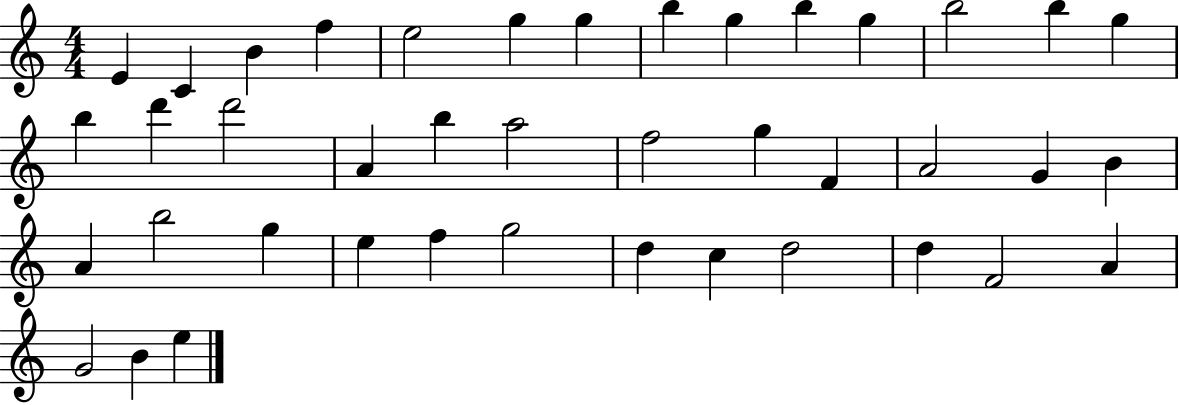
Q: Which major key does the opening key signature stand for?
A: C major